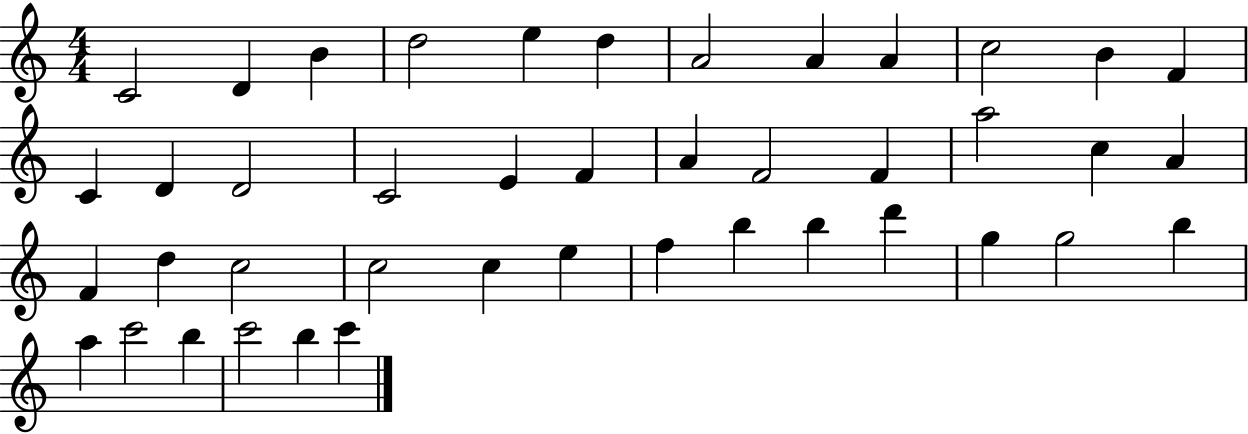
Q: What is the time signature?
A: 4/4